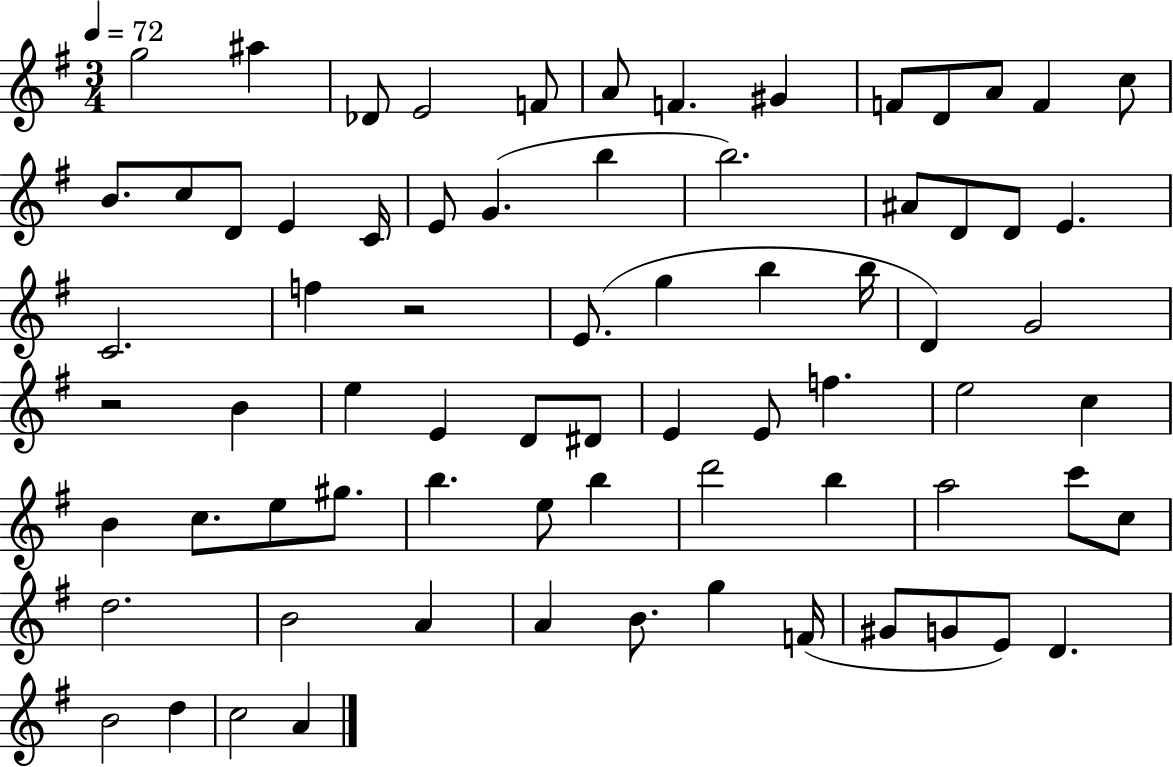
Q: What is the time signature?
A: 3/4